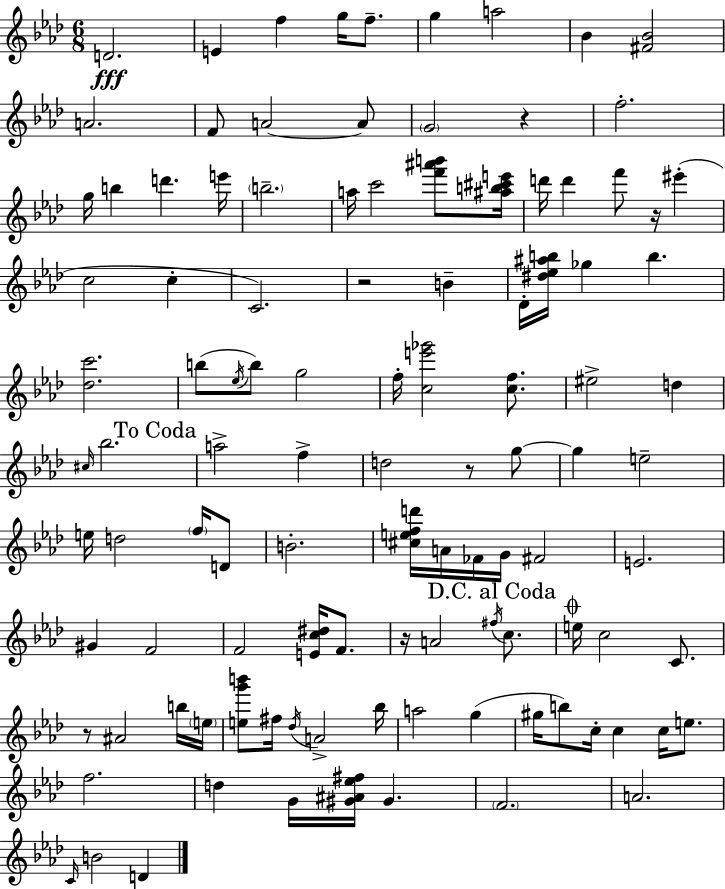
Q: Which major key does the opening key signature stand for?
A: Ab major